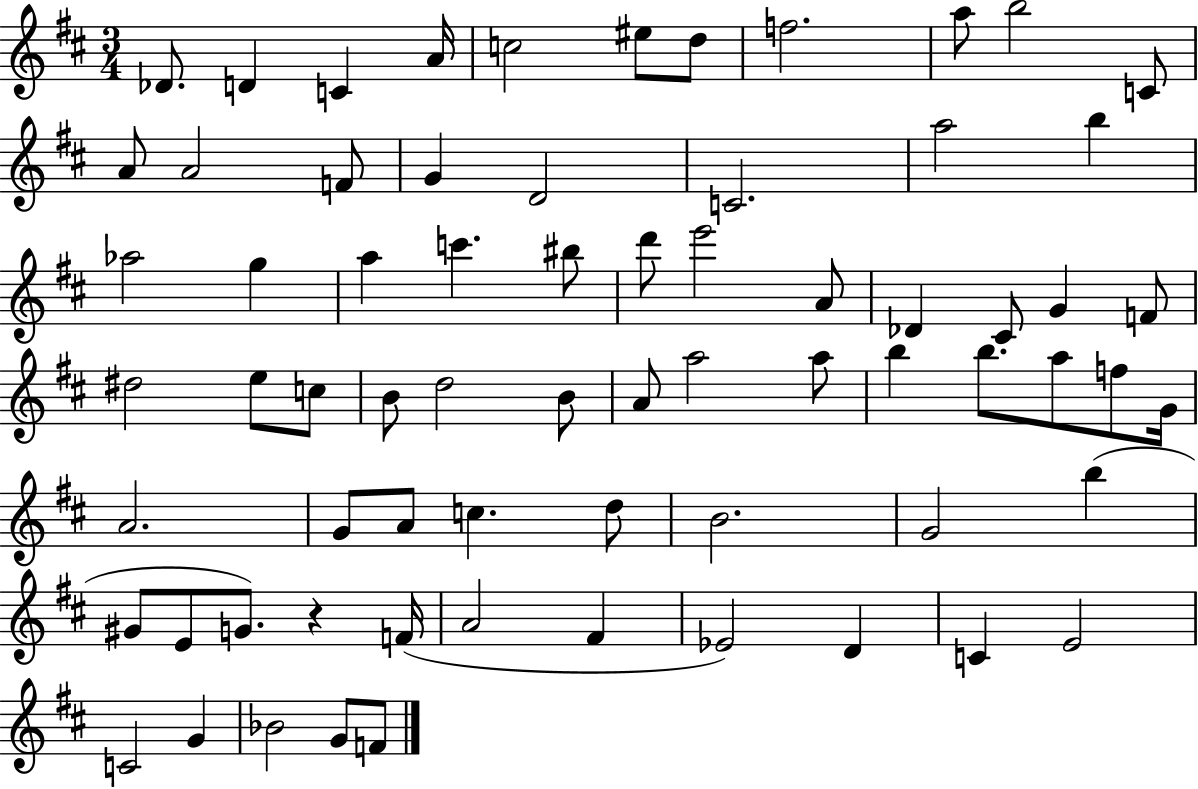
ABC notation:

X:1
T:
M:3/4
L:1/8
K:D
_D3/2 =D2 =C2 A/2 | =c4 ^e d | =f6 | a b4 =C |
A A4 =F | G2 D4 | =C6 | a4 b2 |
_a4 g2 | a2 =c'3 ^b | d' e'4 A | _D2 C G2 =F |
^d4 e =c | B d4 B | A a4 a | b2 b3/2 a =f G/2 |
A6 | G A =c3 d | B6 | G4 (b2 |
^G E =G3/2) z2 (=F/2 | A4 F2 | _E4) D2 | =C2 E4 |
=C4 G2 | _B4 G =F |]